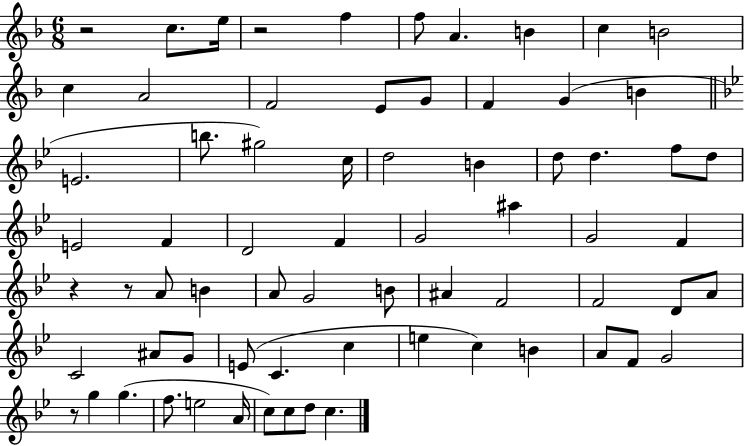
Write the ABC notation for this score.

X:1
T:
M:6/8
L:1/8
K:F
z4 c3/2 e/2 | z4 f2 | f A3 =B2 | c2 =B4 |
c2 A4 | F4 E G | F2 (G2 =B2 ||
K:Gm
=E6 | =b3/2 ^g4) c/2 | d4 =B2 | d d3 f d |
=E4 F2 | D4 F2 | G4 ^a2 | G4 F2 |
z2 z A =B2 | A G4 =B | ^A2 F4 | F4 D A |
C4 ^A G | (=E C3 c2 | =e2 c2) =B2 | A F G4 |
z g2 (g3 | f3/2 =e4 A/2 | c) c d c3 |]